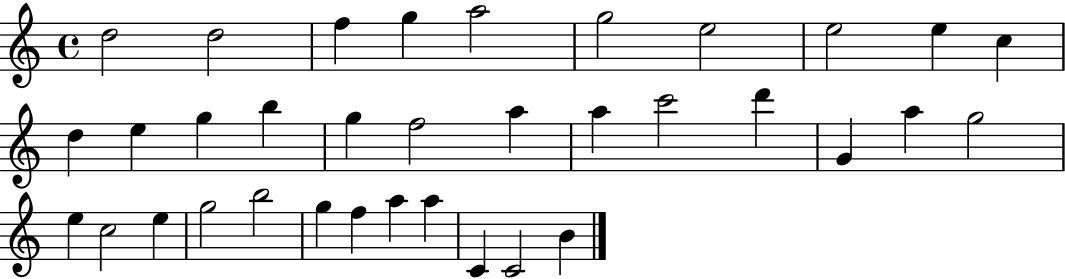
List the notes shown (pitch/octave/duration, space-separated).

D5/h D5/h F5/q G5/q A5/h G5/h E5/h E5/h E5/q C5/q D5/q E5/q G5/q B5/q G5/q F5/h A5/q A5/q C6/h D6/q G4/q A5/q G5/h E5/q C5/h E5/q G5/h B5/h G5/q F5/q A5/q A5/q C4/q C4/h B4/q